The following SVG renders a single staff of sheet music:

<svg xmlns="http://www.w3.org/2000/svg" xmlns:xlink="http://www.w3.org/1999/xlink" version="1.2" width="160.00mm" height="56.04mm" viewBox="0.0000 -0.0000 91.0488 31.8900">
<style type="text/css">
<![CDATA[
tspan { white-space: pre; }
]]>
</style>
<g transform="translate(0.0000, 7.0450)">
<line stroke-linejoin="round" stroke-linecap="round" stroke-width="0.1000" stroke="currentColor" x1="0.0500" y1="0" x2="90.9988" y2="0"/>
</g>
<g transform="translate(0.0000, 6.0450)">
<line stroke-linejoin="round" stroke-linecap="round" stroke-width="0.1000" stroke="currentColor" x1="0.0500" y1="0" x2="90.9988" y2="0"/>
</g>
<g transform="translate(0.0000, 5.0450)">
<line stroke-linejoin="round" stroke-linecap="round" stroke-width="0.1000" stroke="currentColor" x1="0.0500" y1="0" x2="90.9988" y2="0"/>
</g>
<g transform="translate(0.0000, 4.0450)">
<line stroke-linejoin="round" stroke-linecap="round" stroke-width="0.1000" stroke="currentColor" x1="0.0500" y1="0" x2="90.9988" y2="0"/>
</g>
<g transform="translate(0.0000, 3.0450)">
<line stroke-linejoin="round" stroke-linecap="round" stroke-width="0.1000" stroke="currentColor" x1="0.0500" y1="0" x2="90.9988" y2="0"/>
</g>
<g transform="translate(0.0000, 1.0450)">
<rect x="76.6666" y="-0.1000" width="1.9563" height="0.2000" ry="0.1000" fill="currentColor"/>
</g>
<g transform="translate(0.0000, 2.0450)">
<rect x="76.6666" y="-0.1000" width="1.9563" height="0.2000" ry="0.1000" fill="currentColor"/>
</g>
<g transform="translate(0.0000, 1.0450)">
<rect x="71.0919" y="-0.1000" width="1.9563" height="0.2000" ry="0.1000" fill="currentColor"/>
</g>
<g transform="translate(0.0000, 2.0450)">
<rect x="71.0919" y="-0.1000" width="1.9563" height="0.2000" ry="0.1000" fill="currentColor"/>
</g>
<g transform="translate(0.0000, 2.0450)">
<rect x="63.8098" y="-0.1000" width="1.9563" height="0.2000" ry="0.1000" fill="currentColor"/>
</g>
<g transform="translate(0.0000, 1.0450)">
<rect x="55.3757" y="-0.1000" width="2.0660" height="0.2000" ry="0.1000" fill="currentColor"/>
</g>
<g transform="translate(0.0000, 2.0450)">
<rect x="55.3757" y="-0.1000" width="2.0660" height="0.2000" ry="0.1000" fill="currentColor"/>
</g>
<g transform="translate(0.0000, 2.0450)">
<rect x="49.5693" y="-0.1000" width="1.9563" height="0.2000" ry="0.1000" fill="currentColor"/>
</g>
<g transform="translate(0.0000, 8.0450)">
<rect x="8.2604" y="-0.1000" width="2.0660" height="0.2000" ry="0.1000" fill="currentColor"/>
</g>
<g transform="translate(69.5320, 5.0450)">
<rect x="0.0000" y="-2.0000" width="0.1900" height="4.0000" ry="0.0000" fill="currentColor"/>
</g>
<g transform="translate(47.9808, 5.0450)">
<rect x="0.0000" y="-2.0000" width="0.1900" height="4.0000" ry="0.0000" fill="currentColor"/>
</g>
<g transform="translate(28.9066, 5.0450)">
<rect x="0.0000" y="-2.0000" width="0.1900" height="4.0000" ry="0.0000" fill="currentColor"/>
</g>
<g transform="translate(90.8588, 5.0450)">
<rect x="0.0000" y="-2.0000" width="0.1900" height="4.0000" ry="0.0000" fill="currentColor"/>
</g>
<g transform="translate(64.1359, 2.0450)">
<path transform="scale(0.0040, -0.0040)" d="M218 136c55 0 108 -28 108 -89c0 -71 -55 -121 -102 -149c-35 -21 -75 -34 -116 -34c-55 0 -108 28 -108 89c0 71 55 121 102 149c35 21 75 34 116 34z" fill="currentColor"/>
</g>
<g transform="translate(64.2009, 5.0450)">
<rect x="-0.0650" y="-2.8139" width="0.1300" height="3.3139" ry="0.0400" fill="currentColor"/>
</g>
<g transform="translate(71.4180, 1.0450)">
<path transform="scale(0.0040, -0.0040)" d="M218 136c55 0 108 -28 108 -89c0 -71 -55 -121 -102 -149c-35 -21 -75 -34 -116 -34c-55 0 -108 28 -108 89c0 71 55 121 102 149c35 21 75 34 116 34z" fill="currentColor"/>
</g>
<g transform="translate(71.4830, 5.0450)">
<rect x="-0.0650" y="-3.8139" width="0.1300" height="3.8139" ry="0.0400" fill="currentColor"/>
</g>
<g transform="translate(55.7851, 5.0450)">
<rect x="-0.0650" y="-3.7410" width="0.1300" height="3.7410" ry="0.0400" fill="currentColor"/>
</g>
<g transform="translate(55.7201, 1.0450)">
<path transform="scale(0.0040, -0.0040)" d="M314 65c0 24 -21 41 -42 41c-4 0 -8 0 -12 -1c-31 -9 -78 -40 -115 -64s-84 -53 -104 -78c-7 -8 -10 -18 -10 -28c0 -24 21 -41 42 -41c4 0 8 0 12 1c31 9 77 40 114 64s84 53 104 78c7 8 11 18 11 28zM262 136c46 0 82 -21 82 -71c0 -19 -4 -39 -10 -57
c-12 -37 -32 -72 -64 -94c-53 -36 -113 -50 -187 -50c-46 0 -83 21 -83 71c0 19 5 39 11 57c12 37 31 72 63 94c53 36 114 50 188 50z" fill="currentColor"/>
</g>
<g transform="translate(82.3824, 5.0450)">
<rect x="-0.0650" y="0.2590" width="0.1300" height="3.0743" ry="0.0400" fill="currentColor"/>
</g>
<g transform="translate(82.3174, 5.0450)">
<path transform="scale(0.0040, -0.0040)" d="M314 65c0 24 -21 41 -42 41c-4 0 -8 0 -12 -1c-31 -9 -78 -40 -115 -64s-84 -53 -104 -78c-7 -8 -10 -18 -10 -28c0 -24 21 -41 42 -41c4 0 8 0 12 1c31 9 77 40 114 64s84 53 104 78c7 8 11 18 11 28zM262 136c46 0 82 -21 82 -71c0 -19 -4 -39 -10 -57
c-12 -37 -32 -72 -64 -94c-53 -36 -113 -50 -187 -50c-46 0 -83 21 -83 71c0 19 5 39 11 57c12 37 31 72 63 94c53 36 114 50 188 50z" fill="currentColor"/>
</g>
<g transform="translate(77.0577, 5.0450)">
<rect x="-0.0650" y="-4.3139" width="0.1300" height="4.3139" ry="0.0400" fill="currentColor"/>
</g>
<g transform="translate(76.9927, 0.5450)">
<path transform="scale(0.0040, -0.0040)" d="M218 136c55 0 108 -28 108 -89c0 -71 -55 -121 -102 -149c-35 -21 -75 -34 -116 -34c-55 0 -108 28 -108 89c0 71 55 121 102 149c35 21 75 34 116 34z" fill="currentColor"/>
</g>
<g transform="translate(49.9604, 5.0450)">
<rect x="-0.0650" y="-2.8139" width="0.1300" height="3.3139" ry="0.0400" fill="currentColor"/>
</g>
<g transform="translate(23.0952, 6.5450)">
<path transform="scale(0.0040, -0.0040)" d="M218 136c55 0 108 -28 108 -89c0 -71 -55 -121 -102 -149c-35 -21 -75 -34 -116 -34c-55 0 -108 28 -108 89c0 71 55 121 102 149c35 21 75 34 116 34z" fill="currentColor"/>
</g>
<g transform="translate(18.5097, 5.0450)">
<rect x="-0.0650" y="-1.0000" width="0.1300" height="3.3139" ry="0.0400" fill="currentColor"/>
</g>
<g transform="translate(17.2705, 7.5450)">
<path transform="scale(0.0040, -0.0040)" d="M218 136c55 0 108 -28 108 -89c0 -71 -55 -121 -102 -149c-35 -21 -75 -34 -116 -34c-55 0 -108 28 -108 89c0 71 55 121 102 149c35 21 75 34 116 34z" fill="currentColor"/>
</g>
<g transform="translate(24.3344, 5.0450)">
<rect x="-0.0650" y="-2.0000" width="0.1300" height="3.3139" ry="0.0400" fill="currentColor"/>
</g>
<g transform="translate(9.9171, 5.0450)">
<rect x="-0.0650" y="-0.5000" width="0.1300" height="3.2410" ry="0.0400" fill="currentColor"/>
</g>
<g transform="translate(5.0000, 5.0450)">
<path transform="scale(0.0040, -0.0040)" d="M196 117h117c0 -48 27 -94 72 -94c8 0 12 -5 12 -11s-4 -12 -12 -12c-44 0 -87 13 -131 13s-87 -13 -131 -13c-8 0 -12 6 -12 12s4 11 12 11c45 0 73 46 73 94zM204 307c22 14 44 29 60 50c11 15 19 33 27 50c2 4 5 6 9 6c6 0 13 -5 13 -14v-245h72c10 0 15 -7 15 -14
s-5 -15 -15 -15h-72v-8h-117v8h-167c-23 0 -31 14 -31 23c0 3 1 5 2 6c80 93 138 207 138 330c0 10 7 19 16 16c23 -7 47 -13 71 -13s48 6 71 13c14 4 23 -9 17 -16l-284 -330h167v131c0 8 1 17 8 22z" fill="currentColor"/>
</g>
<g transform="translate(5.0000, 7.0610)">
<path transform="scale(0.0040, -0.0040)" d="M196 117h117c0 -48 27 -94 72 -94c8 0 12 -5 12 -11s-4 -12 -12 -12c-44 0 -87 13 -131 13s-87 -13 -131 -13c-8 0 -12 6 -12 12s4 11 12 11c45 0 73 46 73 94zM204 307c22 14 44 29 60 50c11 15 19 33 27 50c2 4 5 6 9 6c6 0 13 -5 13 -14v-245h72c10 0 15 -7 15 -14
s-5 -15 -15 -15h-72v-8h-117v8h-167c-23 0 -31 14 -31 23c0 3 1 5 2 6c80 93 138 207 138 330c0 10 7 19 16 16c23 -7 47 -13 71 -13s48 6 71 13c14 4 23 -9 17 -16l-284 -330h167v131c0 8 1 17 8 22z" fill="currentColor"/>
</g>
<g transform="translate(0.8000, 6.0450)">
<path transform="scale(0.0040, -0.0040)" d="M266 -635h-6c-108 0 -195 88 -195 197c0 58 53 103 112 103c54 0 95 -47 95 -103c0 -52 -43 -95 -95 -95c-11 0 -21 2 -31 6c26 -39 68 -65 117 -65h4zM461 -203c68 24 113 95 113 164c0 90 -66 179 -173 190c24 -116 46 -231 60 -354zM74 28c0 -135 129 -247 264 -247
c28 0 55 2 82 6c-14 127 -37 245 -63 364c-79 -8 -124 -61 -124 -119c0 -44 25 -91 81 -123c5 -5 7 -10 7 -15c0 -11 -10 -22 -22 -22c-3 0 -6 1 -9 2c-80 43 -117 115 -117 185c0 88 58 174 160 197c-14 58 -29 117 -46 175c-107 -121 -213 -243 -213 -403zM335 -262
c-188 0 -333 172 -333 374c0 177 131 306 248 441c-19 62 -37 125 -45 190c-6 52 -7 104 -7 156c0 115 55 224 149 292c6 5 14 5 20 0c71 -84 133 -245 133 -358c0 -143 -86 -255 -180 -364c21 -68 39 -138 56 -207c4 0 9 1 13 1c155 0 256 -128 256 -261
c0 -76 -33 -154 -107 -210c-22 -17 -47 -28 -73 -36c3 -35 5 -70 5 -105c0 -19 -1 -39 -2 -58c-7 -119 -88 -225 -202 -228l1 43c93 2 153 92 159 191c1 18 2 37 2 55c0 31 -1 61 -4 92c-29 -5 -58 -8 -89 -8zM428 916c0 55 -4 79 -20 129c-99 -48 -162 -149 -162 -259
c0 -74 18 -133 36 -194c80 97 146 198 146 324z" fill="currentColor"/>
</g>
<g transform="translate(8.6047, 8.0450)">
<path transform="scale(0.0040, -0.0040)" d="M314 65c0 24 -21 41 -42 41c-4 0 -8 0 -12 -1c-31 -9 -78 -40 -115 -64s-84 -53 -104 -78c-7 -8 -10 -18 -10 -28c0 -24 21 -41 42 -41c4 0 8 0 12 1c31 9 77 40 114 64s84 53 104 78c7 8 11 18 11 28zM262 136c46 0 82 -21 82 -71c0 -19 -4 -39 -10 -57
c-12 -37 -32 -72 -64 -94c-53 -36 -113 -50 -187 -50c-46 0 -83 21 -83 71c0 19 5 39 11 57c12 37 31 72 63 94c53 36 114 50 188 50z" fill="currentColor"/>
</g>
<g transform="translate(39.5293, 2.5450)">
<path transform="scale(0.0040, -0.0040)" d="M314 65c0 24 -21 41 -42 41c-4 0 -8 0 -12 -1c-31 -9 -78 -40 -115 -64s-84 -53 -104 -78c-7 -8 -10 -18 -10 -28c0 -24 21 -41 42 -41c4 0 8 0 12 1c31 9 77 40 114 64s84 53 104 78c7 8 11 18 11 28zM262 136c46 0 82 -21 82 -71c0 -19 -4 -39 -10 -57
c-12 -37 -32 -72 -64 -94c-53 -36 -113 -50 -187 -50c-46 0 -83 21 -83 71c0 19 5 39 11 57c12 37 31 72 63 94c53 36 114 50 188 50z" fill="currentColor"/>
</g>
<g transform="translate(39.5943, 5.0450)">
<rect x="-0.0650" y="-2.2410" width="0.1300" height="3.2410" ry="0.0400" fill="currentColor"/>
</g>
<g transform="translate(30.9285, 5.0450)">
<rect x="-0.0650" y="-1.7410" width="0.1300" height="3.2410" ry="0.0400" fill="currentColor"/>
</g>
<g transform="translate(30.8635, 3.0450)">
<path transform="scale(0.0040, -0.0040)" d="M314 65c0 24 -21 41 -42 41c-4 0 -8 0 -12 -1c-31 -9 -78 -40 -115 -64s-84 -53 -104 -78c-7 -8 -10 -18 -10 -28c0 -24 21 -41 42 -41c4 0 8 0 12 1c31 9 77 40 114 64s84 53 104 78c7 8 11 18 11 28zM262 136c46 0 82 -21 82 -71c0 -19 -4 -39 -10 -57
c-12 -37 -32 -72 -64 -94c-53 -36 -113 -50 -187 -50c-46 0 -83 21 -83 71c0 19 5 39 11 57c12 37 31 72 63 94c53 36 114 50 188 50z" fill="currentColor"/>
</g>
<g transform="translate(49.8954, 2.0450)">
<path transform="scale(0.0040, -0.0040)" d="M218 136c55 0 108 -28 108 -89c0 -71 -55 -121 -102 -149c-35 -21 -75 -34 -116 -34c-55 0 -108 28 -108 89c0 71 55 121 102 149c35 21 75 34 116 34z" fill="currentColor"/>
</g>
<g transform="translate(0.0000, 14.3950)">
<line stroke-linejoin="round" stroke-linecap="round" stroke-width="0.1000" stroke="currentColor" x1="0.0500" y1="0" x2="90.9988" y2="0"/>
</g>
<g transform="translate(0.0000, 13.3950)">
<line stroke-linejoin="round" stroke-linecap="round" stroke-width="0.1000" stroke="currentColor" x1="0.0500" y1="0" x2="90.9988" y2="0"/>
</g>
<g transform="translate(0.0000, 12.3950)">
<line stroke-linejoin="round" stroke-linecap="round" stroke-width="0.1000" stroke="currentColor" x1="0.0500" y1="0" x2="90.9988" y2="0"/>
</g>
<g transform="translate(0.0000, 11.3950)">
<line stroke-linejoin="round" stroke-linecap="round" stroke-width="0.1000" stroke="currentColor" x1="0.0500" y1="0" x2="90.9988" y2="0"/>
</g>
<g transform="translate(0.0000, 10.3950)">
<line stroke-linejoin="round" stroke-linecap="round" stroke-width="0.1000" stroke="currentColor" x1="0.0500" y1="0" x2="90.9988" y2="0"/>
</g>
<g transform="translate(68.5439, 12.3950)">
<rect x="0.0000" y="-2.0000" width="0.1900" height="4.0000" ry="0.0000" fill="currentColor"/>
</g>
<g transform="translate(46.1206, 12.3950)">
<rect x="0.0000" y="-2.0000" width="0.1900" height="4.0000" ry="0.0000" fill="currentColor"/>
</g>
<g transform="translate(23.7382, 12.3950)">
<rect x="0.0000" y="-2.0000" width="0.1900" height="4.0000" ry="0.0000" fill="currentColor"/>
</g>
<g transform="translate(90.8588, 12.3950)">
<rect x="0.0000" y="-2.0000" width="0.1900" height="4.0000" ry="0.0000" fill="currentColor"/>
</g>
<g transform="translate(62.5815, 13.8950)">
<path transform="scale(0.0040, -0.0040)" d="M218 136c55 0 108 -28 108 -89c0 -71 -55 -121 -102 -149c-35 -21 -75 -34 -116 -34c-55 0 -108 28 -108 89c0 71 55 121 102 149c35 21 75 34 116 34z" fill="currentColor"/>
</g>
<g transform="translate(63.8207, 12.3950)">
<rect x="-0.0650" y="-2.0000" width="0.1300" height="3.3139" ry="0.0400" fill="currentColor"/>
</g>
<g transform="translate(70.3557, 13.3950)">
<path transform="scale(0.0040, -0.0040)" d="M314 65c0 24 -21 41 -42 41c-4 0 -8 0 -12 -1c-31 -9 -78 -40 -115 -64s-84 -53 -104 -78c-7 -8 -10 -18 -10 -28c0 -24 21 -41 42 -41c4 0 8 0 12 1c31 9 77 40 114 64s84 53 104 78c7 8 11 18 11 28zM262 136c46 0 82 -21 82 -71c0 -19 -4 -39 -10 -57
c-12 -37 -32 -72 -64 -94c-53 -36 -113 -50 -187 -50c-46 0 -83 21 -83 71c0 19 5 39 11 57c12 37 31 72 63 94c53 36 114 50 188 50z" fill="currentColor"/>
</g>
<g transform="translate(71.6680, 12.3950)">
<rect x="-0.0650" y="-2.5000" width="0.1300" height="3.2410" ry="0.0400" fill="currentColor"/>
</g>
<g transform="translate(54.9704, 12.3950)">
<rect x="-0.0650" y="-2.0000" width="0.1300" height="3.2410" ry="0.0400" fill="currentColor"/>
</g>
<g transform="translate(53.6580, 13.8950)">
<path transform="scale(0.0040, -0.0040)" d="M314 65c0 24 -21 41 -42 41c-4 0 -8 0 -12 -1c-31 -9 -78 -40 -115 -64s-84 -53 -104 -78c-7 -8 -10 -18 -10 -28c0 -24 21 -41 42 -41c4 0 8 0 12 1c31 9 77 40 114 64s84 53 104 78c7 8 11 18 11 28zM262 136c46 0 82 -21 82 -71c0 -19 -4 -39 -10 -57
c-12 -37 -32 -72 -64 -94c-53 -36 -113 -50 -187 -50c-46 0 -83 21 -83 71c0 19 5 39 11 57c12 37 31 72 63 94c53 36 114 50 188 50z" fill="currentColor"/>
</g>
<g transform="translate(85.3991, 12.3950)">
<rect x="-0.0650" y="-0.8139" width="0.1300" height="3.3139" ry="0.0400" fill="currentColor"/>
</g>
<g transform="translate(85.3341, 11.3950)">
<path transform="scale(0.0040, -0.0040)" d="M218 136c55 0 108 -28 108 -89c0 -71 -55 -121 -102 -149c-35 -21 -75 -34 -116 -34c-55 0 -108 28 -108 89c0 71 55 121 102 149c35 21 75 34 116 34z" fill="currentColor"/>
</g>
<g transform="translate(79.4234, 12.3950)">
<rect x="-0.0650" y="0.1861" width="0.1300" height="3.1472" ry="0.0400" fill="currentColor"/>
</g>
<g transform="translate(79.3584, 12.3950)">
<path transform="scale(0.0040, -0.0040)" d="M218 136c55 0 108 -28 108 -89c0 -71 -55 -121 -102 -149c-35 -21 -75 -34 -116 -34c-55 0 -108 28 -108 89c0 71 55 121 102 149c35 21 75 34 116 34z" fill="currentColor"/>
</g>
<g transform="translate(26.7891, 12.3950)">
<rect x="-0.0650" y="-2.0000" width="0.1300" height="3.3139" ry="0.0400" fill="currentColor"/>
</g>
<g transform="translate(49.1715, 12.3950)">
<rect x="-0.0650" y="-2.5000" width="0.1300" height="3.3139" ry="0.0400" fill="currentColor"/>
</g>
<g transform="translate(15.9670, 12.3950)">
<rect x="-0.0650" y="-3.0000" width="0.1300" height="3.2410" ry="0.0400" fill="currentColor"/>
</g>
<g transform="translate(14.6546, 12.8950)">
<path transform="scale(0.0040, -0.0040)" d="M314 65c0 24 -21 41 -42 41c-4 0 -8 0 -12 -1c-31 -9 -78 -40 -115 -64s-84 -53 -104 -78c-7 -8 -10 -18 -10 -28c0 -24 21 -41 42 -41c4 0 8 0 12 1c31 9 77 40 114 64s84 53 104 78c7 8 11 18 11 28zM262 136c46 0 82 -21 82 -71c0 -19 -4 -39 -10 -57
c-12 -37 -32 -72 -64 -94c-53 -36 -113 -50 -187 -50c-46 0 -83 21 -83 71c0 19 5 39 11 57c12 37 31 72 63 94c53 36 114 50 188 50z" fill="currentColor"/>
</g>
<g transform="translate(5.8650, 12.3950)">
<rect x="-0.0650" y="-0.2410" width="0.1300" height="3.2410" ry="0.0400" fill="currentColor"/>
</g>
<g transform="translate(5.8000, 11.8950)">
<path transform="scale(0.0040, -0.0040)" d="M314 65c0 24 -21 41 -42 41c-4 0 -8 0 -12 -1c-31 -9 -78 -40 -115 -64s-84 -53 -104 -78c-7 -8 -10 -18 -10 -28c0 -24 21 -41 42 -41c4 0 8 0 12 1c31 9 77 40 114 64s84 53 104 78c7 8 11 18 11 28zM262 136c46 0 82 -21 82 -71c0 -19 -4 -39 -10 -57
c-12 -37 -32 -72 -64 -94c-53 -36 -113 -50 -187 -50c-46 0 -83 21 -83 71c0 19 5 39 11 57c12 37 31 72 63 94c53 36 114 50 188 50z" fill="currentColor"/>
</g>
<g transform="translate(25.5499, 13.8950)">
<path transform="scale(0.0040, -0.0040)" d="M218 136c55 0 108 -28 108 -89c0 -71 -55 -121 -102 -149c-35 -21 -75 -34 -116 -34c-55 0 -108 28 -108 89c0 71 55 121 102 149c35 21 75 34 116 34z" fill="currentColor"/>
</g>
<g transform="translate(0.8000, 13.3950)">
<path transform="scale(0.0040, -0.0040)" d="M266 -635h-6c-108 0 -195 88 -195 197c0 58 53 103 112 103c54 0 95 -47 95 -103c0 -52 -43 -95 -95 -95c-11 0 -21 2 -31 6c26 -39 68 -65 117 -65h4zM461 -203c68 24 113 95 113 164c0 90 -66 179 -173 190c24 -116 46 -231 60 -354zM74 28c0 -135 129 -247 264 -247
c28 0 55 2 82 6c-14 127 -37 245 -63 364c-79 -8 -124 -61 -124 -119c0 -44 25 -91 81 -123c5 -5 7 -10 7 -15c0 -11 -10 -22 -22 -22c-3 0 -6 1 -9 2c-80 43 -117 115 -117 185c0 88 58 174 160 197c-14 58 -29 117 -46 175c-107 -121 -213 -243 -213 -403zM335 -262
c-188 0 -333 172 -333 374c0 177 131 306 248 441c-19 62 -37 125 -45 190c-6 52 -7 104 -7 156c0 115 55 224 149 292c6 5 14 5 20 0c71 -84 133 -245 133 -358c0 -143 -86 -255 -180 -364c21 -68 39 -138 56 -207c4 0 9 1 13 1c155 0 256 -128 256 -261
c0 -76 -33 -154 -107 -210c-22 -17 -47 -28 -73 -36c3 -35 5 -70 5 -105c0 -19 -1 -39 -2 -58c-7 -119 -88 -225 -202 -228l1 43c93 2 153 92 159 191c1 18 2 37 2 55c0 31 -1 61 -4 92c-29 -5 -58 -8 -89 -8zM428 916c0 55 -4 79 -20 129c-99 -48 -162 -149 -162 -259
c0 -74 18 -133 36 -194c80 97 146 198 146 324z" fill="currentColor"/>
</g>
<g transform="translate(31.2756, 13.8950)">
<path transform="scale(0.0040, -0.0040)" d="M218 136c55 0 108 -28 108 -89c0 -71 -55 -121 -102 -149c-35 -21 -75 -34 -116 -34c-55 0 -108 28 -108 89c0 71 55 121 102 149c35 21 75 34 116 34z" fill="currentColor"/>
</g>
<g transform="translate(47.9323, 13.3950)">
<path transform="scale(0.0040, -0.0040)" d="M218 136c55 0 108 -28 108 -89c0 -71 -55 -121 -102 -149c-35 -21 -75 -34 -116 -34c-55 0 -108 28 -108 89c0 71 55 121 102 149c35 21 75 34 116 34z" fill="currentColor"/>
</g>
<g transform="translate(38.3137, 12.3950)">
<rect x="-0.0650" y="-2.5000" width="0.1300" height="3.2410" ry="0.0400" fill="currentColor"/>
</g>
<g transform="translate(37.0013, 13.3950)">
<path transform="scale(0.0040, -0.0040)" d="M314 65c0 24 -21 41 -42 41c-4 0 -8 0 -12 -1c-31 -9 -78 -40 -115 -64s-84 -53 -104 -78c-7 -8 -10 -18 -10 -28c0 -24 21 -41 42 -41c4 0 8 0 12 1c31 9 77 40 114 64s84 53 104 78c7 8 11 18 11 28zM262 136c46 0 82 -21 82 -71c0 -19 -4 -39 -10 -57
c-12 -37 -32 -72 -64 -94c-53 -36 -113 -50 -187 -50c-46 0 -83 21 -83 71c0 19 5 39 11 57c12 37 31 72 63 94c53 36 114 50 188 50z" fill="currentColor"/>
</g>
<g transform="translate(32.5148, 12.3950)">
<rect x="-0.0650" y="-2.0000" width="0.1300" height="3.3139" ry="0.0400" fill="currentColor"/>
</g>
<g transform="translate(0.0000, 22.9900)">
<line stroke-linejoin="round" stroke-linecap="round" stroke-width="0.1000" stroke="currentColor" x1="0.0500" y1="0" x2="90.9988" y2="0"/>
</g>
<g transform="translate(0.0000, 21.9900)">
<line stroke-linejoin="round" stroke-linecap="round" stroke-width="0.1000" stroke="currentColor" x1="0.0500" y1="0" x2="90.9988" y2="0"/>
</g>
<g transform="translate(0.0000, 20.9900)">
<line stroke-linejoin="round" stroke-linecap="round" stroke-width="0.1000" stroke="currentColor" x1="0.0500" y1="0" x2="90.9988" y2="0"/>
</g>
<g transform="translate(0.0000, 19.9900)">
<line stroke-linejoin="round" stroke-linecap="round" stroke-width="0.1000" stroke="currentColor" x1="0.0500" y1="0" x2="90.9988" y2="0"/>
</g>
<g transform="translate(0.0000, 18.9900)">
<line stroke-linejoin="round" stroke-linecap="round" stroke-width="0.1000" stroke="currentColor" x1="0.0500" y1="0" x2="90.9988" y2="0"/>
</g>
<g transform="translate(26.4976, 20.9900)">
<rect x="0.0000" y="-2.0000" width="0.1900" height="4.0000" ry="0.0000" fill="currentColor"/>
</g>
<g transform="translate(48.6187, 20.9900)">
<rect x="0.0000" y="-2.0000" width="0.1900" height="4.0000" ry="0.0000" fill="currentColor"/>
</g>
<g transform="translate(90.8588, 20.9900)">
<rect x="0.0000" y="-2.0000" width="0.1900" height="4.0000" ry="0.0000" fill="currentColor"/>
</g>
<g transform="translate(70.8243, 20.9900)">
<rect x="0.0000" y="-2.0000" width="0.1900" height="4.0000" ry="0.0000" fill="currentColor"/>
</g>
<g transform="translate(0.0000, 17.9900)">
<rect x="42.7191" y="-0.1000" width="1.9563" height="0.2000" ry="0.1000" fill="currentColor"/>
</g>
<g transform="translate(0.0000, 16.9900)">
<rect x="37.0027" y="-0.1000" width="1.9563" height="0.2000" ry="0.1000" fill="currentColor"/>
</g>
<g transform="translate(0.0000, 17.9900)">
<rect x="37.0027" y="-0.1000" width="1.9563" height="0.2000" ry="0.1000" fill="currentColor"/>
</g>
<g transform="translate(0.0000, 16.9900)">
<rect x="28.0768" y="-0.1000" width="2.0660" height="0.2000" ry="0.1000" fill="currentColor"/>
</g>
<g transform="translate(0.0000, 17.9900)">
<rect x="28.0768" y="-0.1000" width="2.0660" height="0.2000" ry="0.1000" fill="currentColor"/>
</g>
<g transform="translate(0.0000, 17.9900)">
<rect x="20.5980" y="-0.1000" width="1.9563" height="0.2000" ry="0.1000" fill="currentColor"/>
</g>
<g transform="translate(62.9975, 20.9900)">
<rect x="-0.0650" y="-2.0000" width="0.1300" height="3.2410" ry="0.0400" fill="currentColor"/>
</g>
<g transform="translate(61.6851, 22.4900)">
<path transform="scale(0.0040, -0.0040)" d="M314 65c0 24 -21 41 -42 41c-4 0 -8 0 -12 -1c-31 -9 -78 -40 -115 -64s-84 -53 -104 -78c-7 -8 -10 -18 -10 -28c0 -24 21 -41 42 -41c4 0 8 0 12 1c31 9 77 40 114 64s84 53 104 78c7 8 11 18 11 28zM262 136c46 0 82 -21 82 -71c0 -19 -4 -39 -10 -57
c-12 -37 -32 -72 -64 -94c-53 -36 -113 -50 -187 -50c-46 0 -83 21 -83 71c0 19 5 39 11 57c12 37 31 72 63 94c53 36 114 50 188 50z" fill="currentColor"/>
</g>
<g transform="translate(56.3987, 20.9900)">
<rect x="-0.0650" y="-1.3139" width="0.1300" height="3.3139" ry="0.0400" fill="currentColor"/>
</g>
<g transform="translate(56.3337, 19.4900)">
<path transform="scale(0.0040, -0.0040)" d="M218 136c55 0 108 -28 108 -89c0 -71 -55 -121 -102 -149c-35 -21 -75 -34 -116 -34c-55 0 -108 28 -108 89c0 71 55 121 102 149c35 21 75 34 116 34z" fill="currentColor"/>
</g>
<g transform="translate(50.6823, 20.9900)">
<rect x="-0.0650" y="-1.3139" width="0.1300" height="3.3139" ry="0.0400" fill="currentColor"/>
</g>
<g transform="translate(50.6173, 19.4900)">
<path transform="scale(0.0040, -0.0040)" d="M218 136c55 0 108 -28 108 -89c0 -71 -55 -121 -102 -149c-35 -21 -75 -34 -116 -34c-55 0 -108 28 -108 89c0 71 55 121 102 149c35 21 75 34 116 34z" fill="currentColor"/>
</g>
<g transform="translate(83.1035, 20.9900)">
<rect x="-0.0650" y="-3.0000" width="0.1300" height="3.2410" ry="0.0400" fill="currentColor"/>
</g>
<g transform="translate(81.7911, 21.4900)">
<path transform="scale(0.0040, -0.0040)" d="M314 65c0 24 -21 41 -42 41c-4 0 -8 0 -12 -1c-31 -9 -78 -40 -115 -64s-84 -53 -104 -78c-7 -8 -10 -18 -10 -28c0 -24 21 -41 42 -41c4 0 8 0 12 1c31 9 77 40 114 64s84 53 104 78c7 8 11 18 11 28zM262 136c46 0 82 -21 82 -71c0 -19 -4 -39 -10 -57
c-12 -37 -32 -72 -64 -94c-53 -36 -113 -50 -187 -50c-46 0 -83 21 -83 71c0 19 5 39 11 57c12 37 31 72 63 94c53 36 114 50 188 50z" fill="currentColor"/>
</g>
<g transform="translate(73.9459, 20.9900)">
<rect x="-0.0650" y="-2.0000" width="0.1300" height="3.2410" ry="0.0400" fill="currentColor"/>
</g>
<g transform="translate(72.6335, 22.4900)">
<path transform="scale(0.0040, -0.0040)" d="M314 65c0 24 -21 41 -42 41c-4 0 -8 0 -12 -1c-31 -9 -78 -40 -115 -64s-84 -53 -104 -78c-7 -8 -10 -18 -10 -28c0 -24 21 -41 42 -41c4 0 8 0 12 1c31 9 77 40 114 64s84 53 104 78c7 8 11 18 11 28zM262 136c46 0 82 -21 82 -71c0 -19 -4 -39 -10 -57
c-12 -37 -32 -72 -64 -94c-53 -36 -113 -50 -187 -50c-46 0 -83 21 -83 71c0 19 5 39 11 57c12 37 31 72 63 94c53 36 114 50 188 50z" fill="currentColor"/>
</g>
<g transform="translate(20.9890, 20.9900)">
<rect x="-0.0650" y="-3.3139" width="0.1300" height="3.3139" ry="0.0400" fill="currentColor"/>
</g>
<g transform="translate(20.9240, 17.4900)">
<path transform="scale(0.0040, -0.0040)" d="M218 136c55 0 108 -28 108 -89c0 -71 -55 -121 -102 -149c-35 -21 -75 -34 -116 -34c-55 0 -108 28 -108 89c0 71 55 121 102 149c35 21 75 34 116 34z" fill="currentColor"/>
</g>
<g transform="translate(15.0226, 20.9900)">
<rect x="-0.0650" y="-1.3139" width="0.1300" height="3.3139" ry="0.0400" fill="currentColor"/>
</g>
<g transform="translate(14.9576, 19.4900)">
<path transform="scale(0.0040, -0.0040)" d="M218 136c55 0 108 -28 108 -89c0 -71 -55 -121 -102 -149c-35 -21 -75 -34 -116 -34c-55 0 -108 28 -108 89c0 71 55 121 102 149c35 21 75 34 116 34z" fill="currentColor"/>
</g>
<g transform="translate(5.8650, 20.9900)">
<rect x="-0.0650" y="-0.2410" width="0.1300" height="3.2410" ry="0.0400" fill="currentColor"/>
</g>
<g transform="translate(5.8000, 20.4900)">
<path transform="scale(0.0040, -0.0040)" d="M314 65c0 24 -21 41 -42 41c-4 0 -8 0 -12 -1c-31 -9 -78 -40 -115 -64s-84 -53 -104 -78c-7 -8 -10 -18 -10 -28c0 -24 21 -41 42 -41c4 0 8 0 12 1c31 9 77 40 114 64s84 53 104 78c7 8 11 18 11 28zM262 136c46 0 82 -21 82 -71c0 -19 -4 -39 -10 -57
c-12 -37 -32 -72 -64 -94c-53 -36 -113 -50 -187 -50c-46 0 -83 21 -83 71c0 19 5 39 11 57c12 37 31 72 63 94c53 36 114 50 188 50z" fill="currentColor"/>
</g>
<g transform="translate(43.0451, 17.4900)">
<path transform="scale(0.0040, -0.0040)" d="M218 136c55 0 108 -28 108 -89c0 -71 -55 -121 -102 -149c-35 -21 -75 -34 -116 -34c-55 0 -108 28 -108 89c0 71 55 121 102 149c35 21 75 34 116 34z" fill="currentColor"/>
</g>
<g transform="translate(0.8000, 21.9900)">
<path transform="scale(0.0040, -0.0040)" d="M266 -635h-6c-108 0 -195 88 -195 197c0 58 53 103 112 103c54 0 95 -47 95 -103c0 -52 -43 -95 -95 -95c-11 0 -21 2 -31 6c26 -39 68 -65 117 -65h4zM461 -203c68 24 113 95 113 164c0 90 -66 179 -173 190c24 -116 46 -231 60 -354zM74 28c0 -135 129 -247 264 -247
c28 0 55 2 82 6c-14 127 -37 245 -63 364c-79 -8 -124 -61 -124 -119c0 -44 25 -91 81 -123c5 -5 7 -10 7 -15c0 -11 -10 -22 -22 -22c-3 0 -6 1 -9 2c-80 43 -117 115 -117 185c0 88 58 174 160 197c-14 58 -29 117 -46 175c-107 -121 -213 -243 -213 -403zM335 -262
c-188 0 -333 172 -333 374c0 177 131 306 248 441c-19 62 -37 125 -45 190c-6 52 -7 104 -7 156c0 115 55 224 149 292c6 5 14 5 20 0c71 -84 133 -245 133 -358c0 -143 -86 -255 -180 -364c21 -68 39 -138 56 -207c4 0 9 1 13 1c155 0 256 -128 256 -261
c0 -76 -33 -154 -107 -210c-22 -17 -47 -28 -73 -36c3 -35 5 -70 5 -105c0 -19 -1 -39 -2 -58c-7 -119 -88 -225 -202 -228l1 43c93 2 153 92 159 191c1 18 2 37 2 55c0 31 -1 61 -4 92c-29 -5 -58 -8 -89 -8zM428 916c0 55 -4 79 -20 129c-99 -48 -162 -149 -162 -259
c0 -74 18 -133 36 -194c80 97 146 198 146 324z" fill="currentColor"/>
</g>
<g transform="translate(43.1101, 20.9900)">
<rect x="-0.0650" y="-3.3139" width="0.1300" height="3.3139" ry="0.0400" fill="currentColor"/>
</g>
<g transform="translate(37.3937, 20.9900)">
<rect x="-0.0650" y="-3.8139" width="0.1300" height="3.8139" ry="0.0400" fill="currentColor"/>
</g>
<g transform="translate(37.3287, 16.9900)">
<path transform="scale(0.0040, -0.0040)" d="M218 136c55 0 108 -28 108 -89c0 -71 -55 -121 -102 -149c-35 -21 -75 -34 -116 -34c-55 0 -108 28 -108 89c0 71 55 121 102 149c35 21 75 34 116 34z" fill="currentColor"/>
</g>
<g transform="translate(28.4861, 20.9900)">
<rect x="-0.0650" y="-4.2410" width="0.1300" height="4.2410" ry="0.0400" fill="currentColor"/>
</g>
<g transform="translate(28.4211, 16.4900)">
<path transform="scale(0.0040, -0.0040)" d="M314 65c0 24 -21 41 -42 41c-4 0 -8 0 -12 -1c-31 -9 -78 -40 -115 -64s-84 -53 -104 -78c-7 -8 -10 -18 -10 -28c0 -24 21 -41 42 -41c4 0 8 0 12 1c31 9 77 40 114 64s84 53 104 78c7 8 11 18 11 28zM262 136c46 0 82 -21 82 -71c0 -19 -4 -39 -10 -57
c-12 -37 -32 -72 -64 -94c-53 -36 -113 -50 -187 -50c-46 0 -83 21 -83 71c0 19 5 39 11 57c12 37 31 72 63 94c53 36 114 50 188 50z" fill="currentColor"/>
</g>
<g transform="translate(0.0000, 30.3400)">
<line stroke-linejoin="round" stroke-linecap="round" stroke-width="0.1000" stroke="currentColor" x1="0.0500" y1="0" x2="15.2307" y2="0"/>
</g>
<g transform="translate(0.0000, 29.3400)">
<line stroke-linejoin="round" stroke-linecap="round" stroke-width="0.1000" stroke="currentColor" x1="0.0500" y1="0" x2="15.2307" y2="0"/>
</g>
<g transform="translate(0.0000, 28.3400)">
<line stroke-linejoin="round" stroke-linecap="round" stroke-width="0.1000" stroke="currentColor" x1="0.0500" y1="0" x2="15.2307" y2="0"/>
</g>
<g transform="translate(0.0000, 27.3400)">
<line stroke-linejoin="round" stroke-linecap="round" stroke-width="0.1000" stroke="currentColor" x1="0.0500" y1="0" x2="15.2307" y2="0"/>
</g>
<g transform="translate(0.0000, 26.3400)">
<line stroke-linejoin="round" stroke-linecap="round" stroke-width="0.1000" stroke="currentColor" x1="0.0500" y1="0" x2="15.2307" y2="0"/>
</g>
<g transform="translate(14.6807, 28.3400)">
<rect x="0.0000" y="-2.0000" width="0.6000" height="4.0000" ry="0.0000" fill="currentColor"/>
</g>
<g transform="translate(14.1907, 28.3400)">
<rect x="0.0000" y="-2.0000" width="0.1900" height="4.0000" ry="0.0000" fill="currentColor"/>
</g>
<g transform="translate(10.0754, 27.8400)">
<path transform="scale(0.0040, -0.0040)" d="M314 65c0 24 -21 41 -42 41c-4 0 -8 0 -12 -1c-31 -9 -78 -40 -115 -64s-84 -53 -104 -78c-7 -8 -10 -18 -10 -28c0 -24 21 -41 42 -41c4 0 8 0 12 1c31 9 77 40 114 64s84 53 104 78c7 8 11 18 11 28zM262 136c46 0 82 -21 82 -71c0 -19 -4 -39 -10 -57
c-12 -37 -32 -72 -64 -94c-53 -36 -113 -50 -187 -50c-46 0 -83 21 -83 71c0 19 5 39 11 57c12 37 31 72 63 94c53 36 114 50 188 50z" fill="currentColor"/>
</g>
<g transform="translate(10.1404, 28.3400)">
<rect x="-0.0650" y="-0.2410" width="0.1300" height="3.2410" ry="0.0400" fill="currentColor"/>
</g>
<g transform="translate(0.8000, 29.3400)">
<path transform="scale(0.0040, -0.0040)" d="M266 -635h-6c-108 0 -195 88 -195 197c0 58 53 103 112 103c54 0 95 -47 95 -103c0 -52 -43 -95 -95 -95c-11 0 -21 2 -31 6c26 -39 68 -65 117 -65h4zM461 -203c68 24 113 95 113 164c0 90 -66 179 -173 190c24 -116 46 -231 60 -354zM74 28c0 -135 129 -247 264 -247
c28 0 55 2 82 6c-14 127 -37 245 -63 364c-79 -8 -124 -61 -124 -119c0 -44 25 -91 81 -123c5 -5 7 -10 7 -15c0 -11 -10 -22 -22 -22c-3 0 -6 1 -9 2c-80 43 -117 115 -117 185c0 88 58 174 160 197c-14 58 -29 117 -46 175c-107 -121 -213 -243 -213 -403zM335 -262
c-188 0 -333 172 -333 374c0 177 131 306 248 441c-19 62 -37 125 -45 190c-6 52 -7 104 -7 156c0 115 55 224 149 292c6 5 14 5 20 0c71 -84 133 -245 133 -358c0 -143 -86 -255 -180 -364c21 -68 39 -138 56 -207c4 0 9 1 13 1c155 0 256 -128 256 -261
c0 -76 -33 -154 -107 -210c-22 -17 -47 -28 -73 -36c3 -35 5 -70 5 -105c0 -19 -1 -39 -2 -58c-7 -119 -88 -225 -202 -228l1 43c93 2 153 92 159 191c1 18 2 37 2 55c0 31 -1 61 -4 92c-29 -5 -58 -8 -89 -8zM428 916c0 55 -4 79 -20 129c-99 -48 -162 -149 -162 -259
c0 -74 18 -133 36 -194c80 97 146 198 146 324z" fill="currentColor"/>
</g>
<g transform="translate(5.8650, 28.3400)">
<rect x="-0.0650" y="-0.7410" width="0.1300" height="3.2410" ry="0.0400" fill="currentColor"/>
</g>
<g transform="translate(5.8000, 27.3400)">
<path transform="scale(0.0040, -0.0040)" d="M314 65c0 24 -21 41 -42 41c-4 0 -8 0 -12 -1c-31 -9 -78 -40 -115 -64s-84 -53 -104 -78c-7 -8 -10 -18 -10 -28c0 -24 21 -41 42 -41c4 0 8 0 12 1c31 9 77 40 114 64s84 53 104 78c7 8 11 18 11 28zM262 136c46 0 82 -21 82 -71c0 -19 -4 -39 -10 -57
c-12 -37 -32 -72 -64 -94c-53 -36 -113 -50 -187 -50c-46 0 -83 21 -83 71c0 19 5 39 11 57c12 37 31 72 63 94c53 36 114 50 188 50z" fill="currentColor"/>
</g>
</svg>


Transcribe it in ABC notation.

X:1
T:
M:4/4
L:1/8
K:C
C4 D2 F2 | f4 g4 | a2 c'4 a2 | c'2 d'2 B4 |
c4 A4 | F2 F2 G4 | G2 F4 F2 | G4 B2 d2 |
c4 e2 b2 | d'4 c'2 b2 | e2 e2 F4 | F4 A4 |
d4 c4 |]